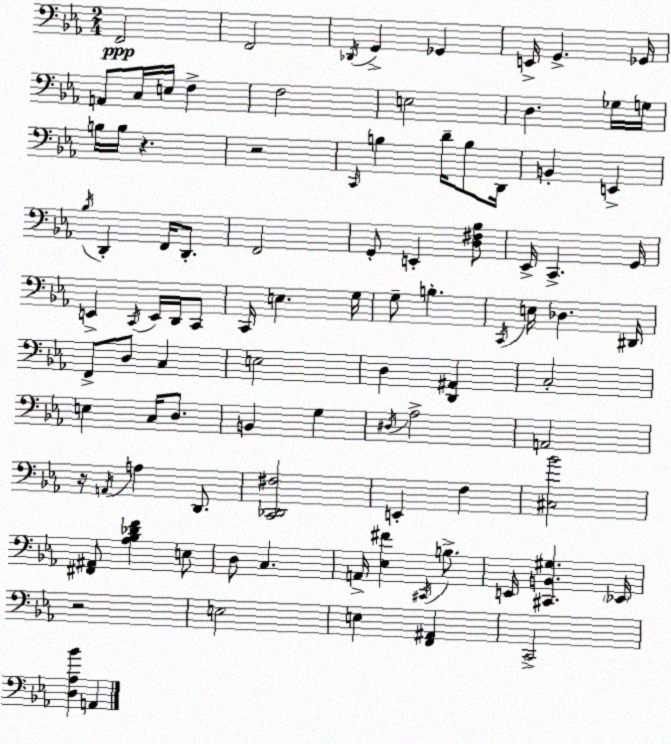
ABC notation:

X:1
T:
M:2/4
L:1/8
K:Cm clef=bass
!ppp!F,,4 | F,,4 | {/_D,,/2} !accent!G,,2 _G,,2 | !accent!=E,,/2 !accent!G,,3 _G,,/2 |
=A,, C,/2 =E,/2 !accent!F,2 | F,4 | =E,4 | D,3 _G,/2 =G,/2 |
=B,/2 =B,/2 z3 | z4 | {C,,/2} =B,2 !tenuto!D/2 =B, D,,/2 | .=B,,2 !accent!=E,,2 |
{/B,/2} .D,,2 F,,/2 .D,,3/2 | F,,4 | .G,, .=E,,2 [D,^F,B,] | !accent!E,,/2 !accent!C,,3 G,,/2 |
!accent!=E,,2 {/C,,/2} =E,,/2 D,,/2 C,, | C,,/2 =E,3 G,/2 | !tenuto!G, .=B,3 | {/C,,/2} =E,/2 _D,3 ^D,,/2 |
!accent!F,, D, C,2 | =E,4 | D,2 [D,,^A,,]2 | .C,4 |
=E,2 C,/2 D,3/2 | =B,,2 G,2 | {/^D,/2} !accent!A,4 | =A,,4 |
z/2 {/=A,,/2} =A,2 D,,3/2 | [C,,_D,,^F,]4 | .=E,,2 F,2 | [^C,B]4 |
[^F,,^A,,] [_A,B,_D=F]2 =E, | D, C,3 | !accent!=A,,/2 [E,^F]2 {/^C,,/2} !accent!=B,3/2 | =E,,/2 [^C,,=B,,^G,]3 _E,,/2 |
z4 | =E,4 | =E,2 [F,,^A,,]2 | !accent!C,,4 |
[D,A,B]2 =A,,2 |]